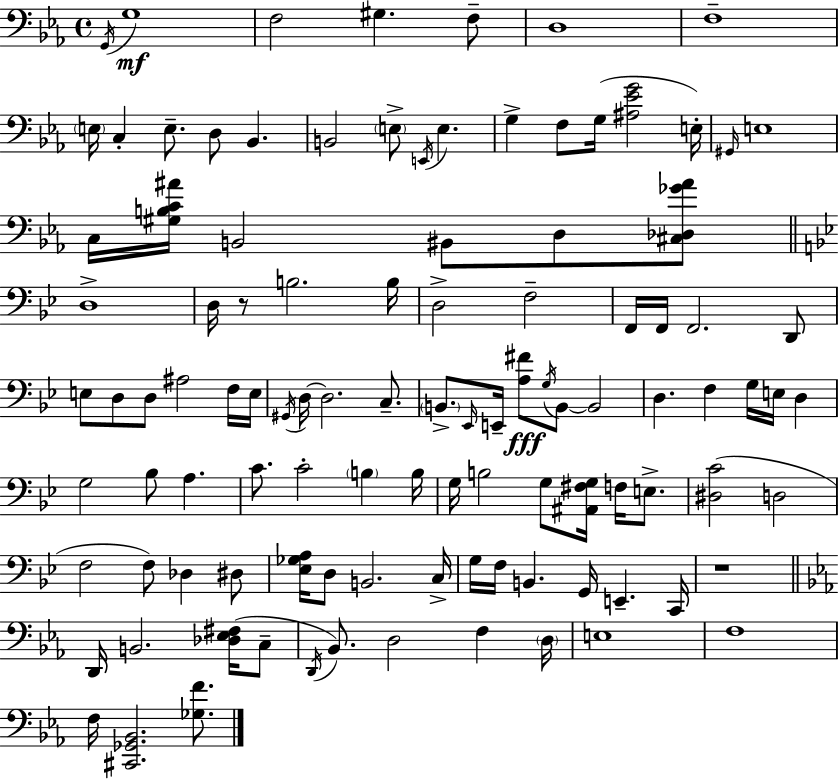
X:1
T:
M:C
L:1/8
K:Cm clef=bass
{/G,,/2} !mf!G,8 | F,4 ^G,3 !tenuto!F, | D,8 | !tenuto!F,8 |
=E,/2 .C,2 !tenuto!=E,3/2 D, B,,3 | =B,,4 !accent!=E, {/=E,,/2} =E,3 | !accent!G,2 F, (G,/2 [^A,EG]4 .=E,/2) | {^G,,/2} =E,8 |
C,/2 [^G,=B,C^A]/2 =B,,4 ^B,, D, [^C,_D,_G^A] ||
K:Gm clef=bass
!accent!D,8 | D,/2 z =B,6 =B,/2 | !accent!D,4 !tenuto!F,4 | F,,/2 F,,/2 F,,6 D,, |
=E, D, D, ^A,4 F,/2 =E,/2 | {/^G,,/2} D,/2- D,6 !tenuto!C,3/2 | !accent!=B,,3/2 {E,,/2} !tenuto!=E,,/2 !fff![A,^F] {/G,/2} =B,,- =B,,4 | D,3 F,2 G,/2 =E,/2 D,2 |
G,4 B, A,3 | C3/2 .C4 =B,2 =B,/2 | G,/2 =B,4 G, [^A,,^F,G,]/2 =F,/2 !accent!=E,3/2 | ([^D,C]4 =D,4 |
F,4 F,) _D,2 ^D, | [E,_G,A,]/2 D, =B,,6 !accent!C,/2 | G,/2 F,/2 =B,,3 G,,/2 !tenuto!=E,,3 C,,/2 | z8 ||
K:Eb clef=bass
D,,/2 =B,,6 ([_D,E,^F,]/2 !tenuto!C, | {/D,,/2} B,,3/2) D,4 F,2 D,/2 | =E,8 | F,8 |
F,/2 [^C,,_G,,B,,]6 [_G,F]3/2 |]